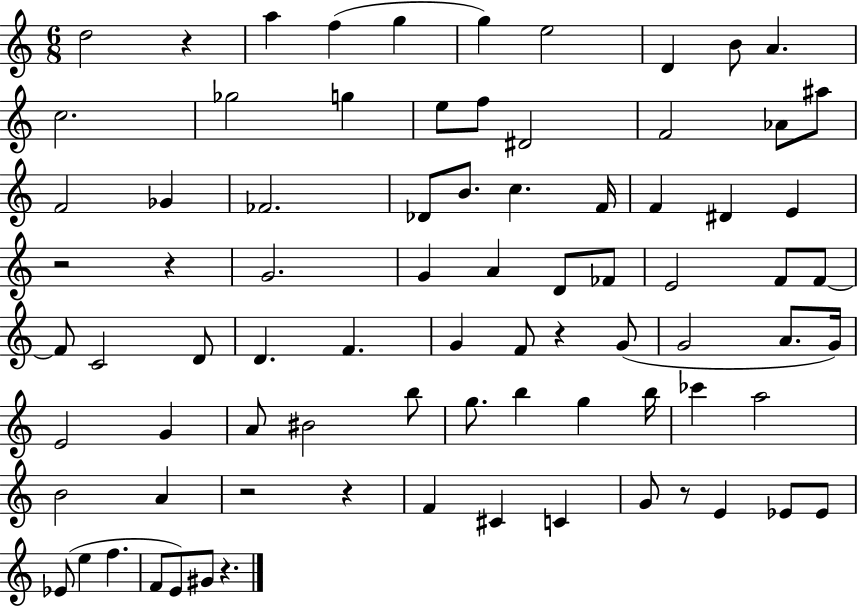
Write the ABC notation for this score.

X:1
T:
M:6/8
L:1/8
K:C
d4 z2 | a2 (f2 g2 | g2) e4 | D2 B A3 |
c6 | _g4 =g2 | e f ^D4 | F4 _A ^a |
F4 _G2 | _F6 | _D B3/2 c3 F/2 | F2 ^D2 E2 |
z4 z2 | G6 | G2 A2 D _F | E4 F F- |
F C4 D | D3 F3 | G2 F z2 (G | G4 A3/2 G/2) |
E4 G2 | A ^B4 =b | g3/2 b2 g2 b/2 | _c'2 a4 |
B4 A2 | z4 z2 | F2 ^C2 =C2 | G z E2 _E _E |
(_E =e2 f3 | F E) ^G z3 |]